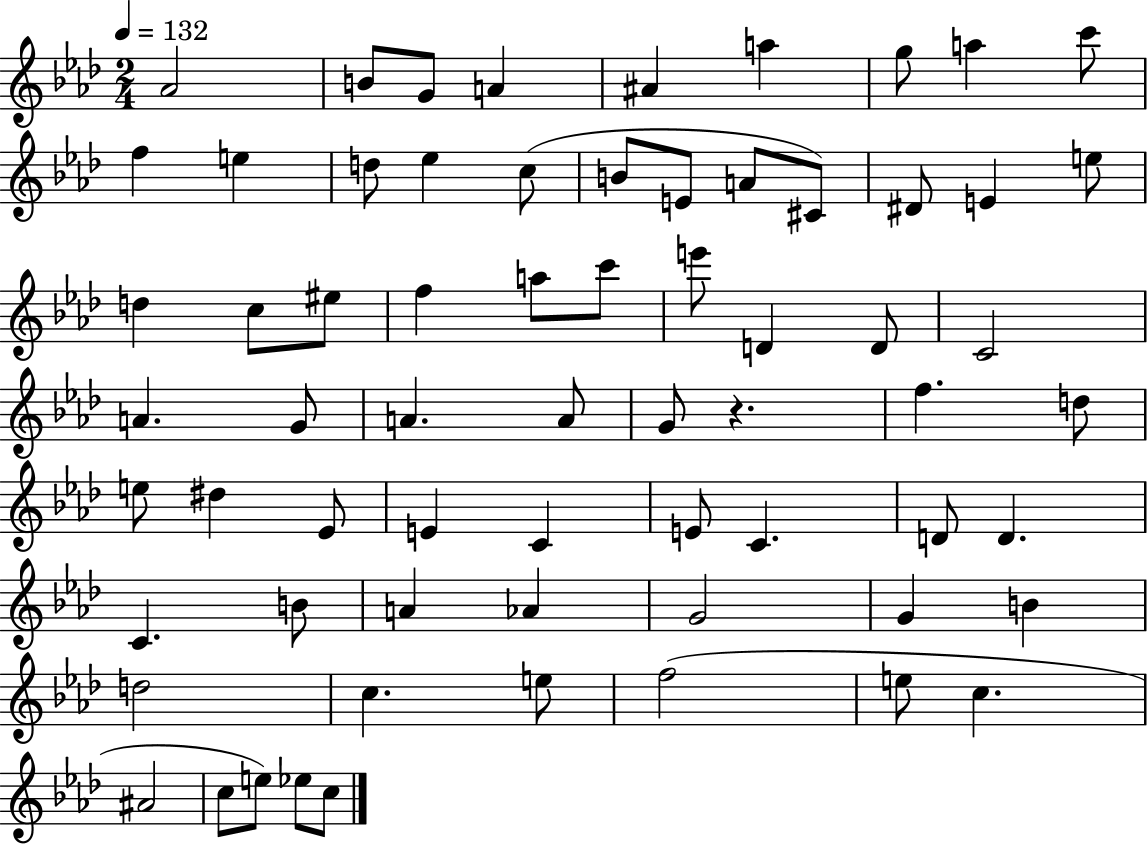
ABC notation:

X:1
T:
M:2/4
L:1/8
Q:1/4=132
K:Ab
A4 | =B G =A2 | ^A2 =a2 | g =a2 c' |
f2 =e2 | =d e2 (c | =B =E =A ^C) | ^D =E2 =e |
=d2 c ^e | f2 =a c' | =e' =D2 =D | C4 |
=A3 G | =A3 =A | G z3 | f3 =d |
=e ^d2 _E | =E2 C2 | =E C3 | =D =D3 |
C3 =B | =A2 _A2 | G4 | G2 =B2 |
=d4 | c3 =e | (f4 | =e c3 |
^A4 | c =e) _e c |]